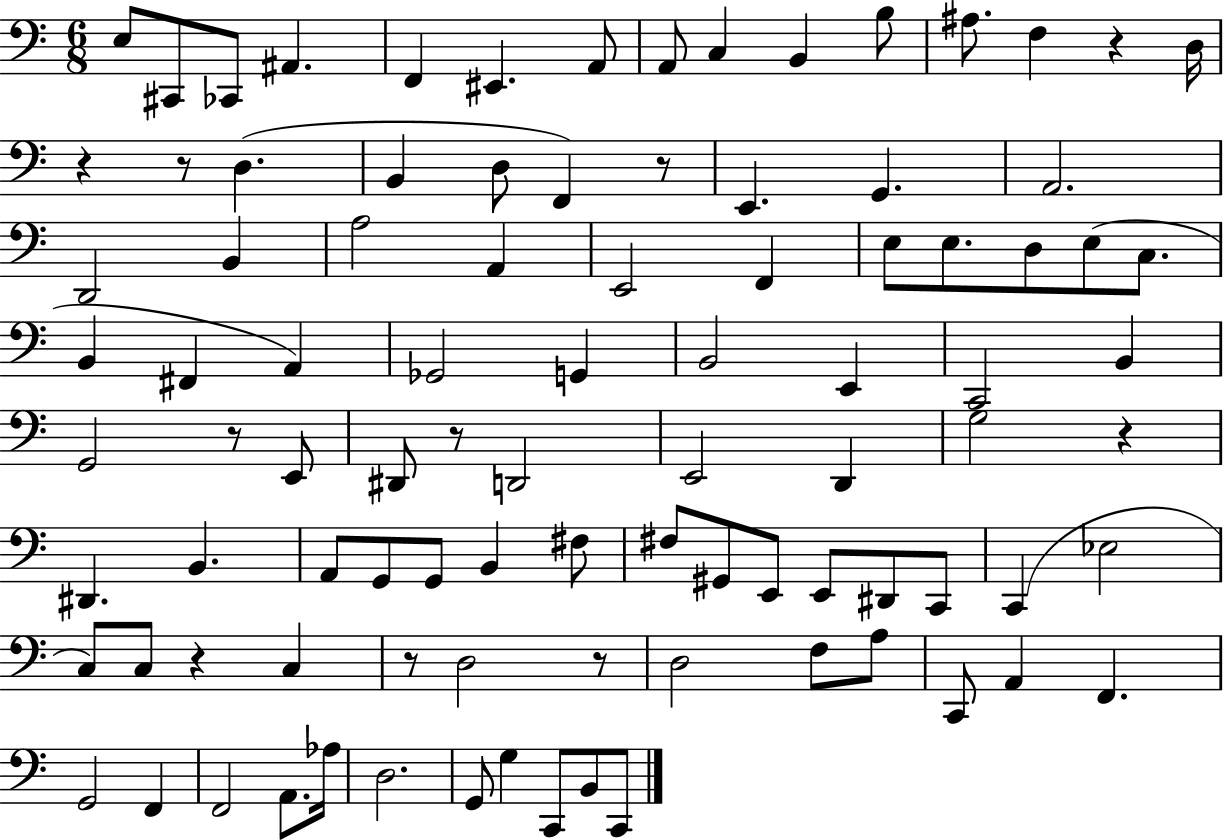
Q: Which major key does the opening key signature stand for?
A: C major